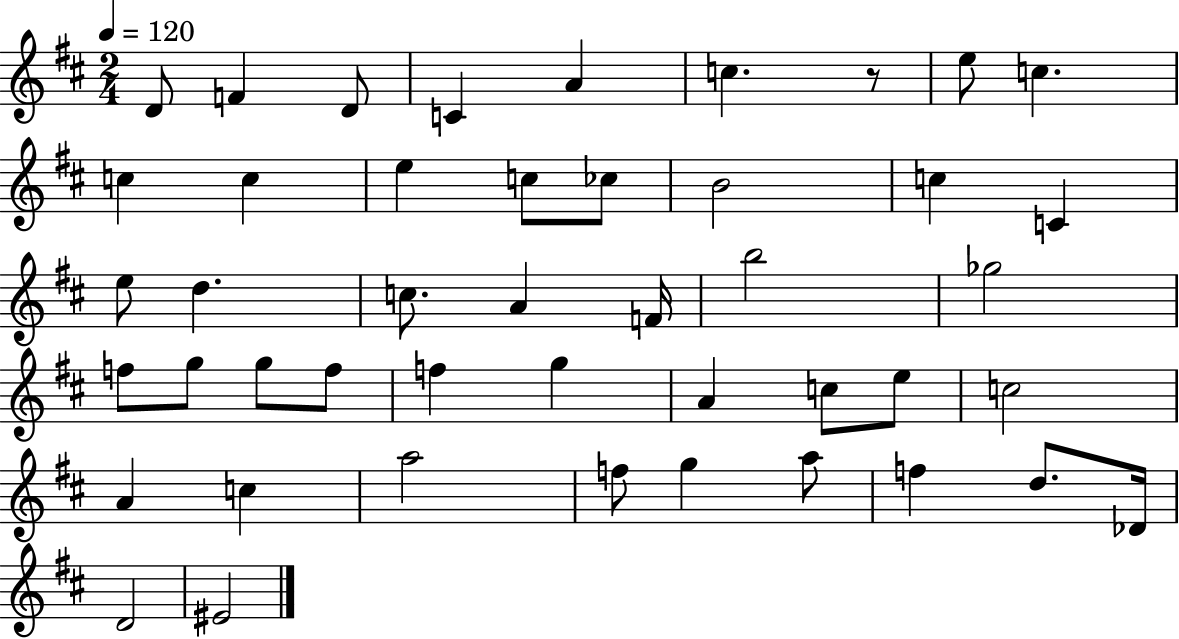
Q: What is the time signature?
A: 2/4